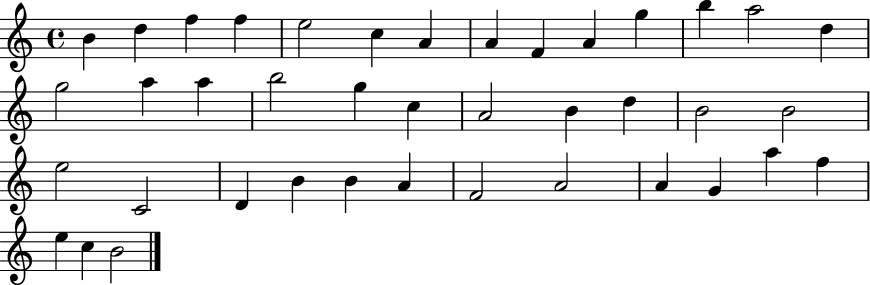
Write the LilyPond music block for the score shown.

{
  \clef treble
  \time 4/4
  \defaultTimeSignature
  \key c \major
  b'4 d''4 f''4 f''4 | e''2 c''4 a'4 | a'4 f'4 a'4 g''4 | b''4 a''2 d''4 | \break g''2 a''4 a''4 | b''2 g''4 c''4 | a'2 b'4 d''4 | b'2 b'2 | \break e''2 c'2 | d'4 b'4 b'4 a'4 | f'2 a'2 | a'4 g'4 a''4 f''4 | \break e''4 c''4 b'2 | \bar "|."
}